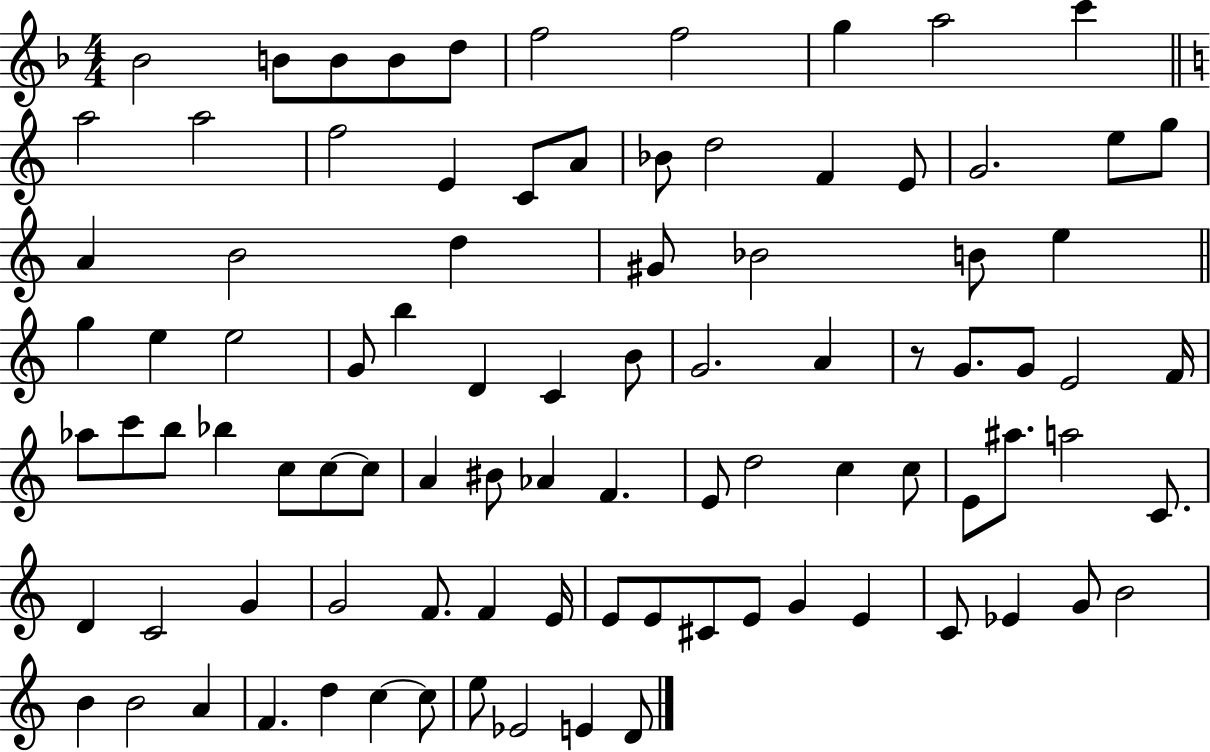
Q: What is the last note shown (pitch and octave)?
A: D4